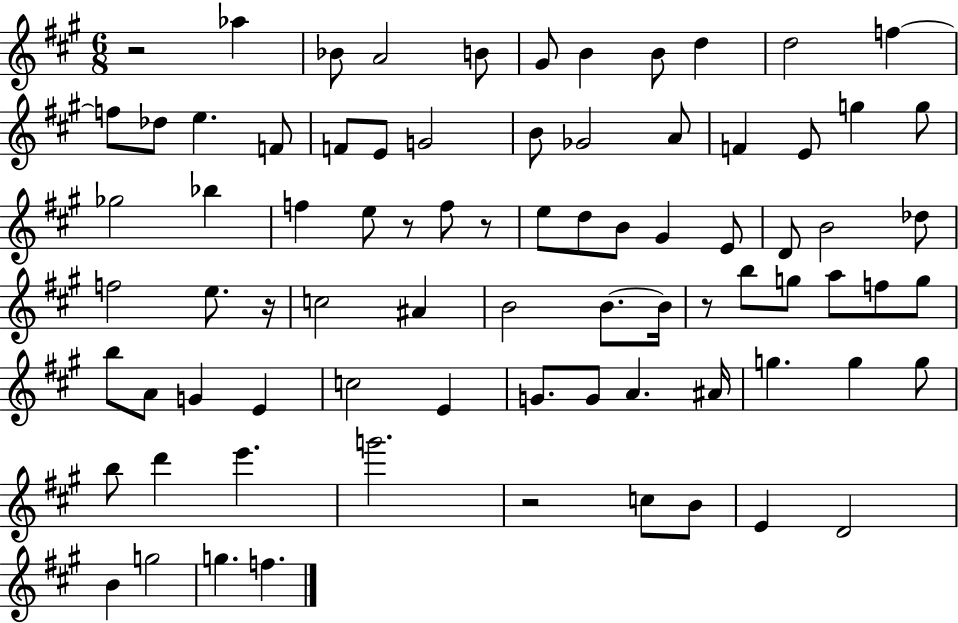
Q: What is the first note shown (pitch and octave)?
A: Ab5